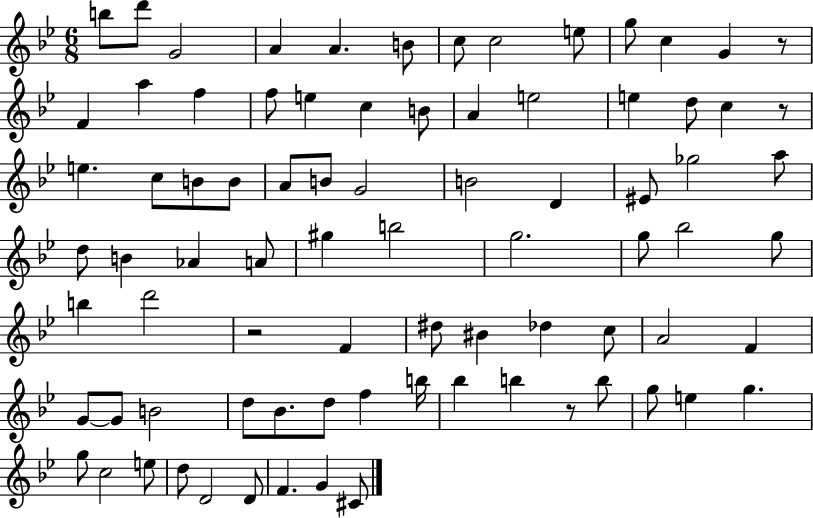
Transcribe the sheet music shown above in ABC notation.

X:1
T:
M:6/8
L:1/8
K:Bb
=b d' G4 | A2 A3 =B | c c4 =e | g c2 G2 z |
F2 a2 f2 | f =e2 c2 =B | A2 =e4 | =e2 d c2 z |
=e3 c =B =B | A =B G4 | =B4 D2 | ^E _g4 a |
d =B2 _A2 =A | ^g2 =b4 | g6 | g b4 g |
=b2 d'4 | z4 F2 | ^d ^B2 _d2 c | A4 F2 |
G- G =B4 | d B3/2 d f2 =b/2 | b2 =b2 z =b | g =e2 g3 |
g c4 =e | d D4 D | F3 G2 ^C |]